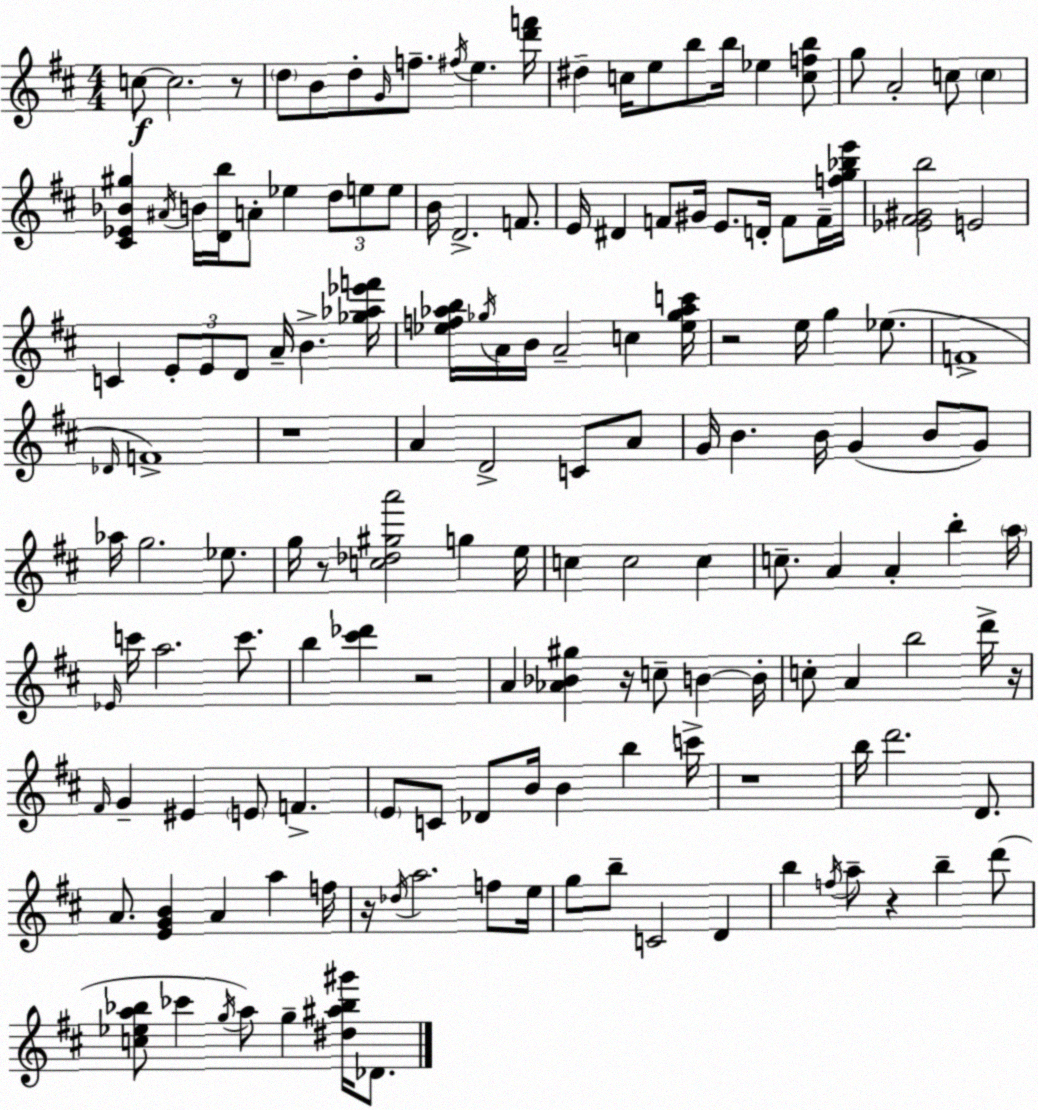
X:1
T:
M:4/4
L:1/8
K:D
!f!=c- =c6 z | d B .d {G/2} !tenuto!=f3/2 {/^f/2} e3 [d'=f']/2 | !tenuto!^d2 =c/2 e b b/2 _e2 [=c=fb] | g .A4 =c =c2 |
[C_E_B^g]2 {/^A/2} =B/2 [D=b]/2 .=A _e2 (3d =e =e | B/2 !accent!D6 =F3/2 | E/2 ^D2 =F ^G/2 E3/2 .=D/2 =F !tenuto!=F/2 [=f=g_be']/2 | [_EF^Gb]4 =E4 |
=C2 (3.E E D !tenuto!A/2 !accent!B3 [_g_a_e'=f']/2 | [_e=f_ab]/2 {/_g/2} =A/2 B/2 !tenuto!=A4 =c2 [_e_g_a=c']/2 | z4 e/2 g2 (_e3/2 | !accent!=F8 |
{_D/2} !accent!=F8) | z8 | A2 !accent!D4 =C A | G/2 B3 B/2 (G2 B G) |
_a/2 g6 _e3/2 | g/2 z [=c_d^ga']4 =g2 e/2 | =c2 =c4 =c2 | !tenuto!=c3/2 A2 .A2 .b2 a/2 |
{_E/2} =c'/2 a6 =c'3/2 | b2 [c'_d']2 z4 | A2 [_A_B^g]2 z/2 !tenuto!=c =B2- .=B/2 | .=c A2 b4 !accent!d'/2 z/2 |
{F/2} !tenuto!G2 ^E2 =E !accent!=F3 | E =C _D B/2 B2 b2 !accent!=c'/2 | z8 | b/2 d'6 D3/2 |
A3/2 [EGB]2 A2 a2 =f/2 | z/2 {/_d/2} a6 =f e/2 | g !tenuto!b =C4 D2 | b2 {/=f/2} !tenuto!a z2 !tenuto!b2 (d' |
[=c_ea_b] _c'2 {/g/2} a) !tenuto!g2 [^d^a_b^g']/2 _D3/2 |]